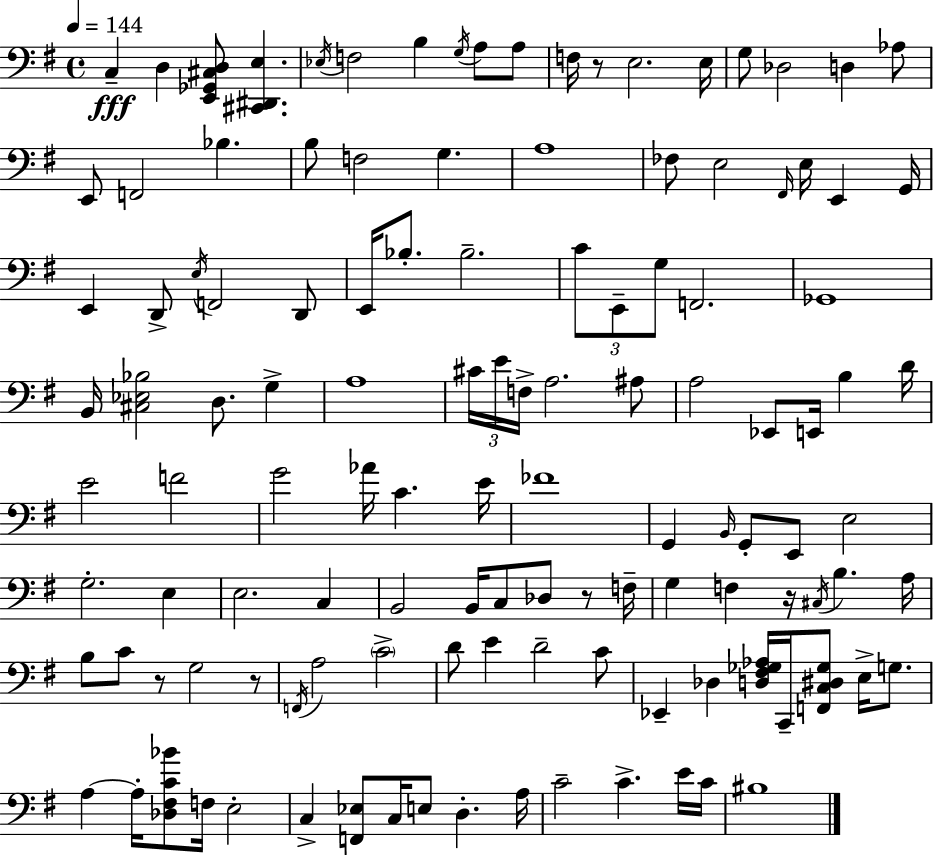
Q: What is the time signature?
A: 4/4